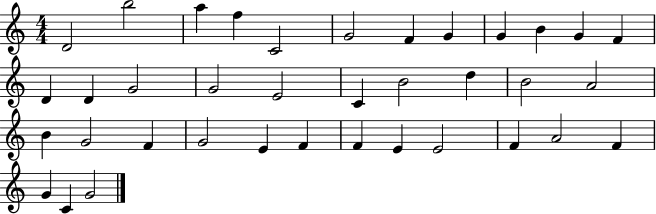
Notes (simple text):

D4/h B5/h A5/q F5/q C4/h G4/h F4/q G4/q G4/q B4/q G4/q F4/q D4/q D4/q G4/h G4/h E4/h C4/q B4/h D5/q B4/h A4/h B4/q G4/h F4/q G4/h E4/q F4/q F4/q E4/q E4/h F4/q A4/h F4/q G4/q C4/q G4/h